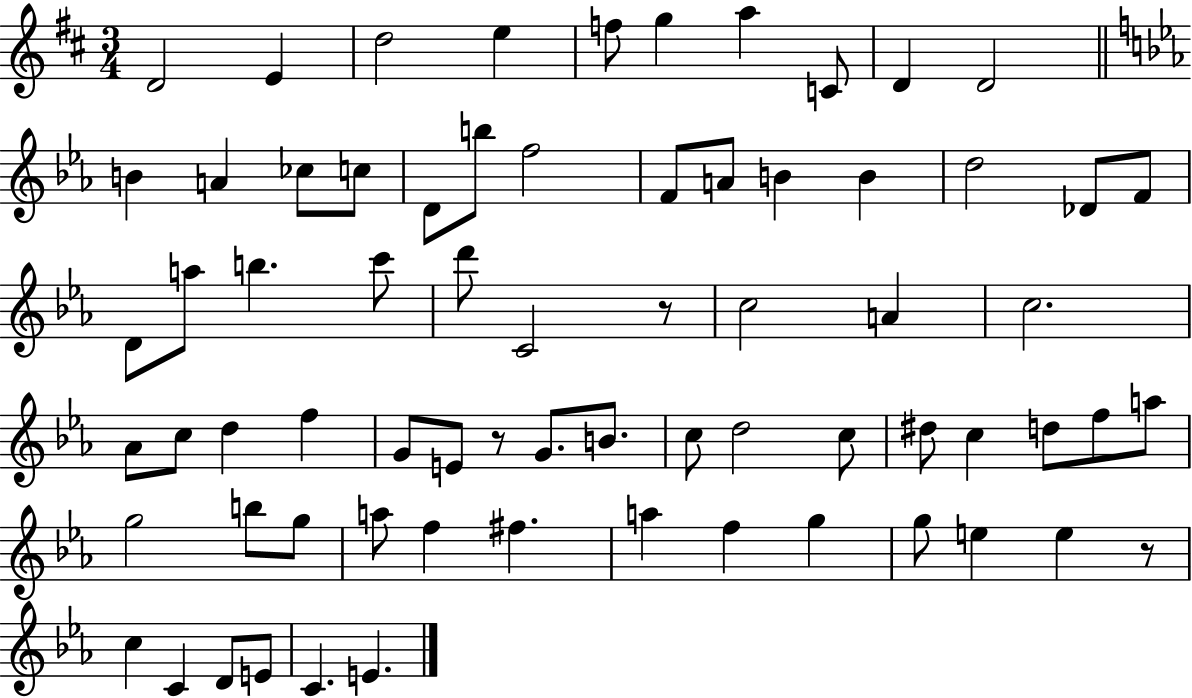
D4/h E4/q D5/h E5/q F5/e G5/q A5/q C4/e D4/q D4/h B4/q A4/q Cb5/e C5/e D4/e B5/e F5/h F4/e A4/e B4/q B4/q D5/h Db4/e F4/e D4/e A5/e B5/q. C6/e D6/e C4/h R/e C5/h A4/q C5/h. Ab4/e C5/e D5/q F5/q G4/e E4/e R/e G4/e. B4/e. C5/e D5/h C5/e D#5/e C5/q D5/e F5/e A5/e G5/h B5/e G5/e A5/e F5/q F#5/q. A5/q F5/q G5/q G5/e E5/q E5/q R/e C5/q C4/q D4/e E4/e C4/q. E4/q.